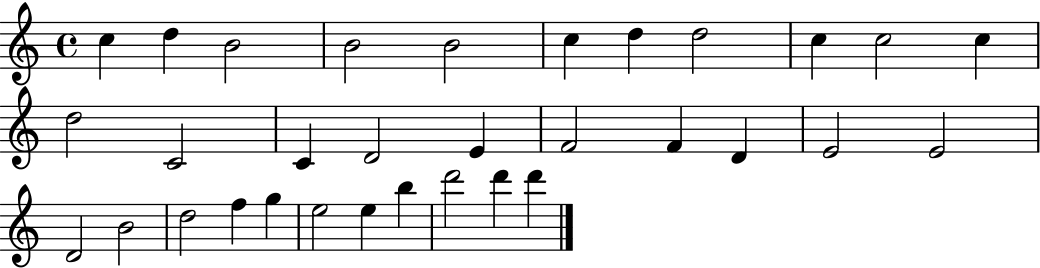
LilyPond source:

{
  \clef treble
  \time 4/4
  \defaultTimeSignature
  \key c \major
  c''4 d''4 b'2 | b'2 b'2 | c''4 d''4 d''2 | c''4 c''2 c''4 | \break d''2 c'2 | c'4 d'2 e'4 | f'2 f'4 d'4 | e'2 e'2 | \break d'2 b'2 | d''2 f''4 g''4 | e''2 e''4 b''4 | d'''2 d'''4 d'''4 | \break \bar "|."
}